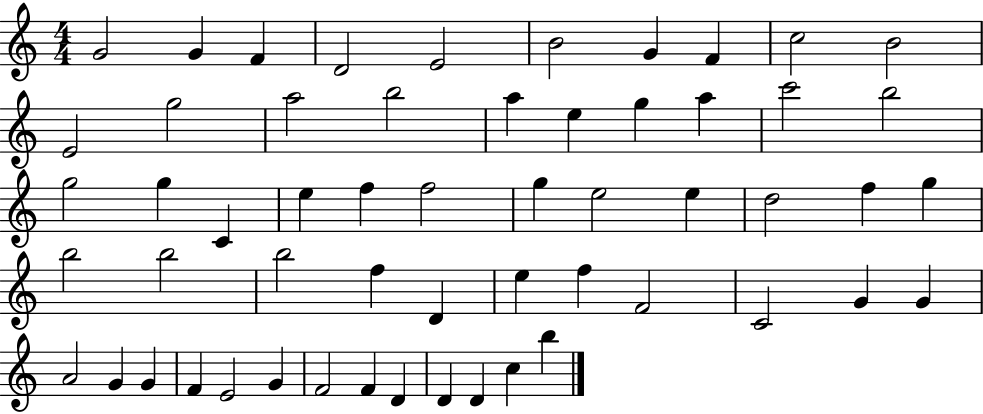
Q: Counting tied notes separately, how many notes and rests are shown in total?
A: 56